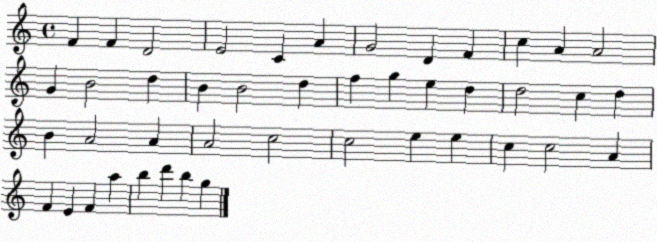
X:1
T:
M:C
L:1/8
K:C
F2 F2 D4 | E4 C2 A2 | G4 D2 F2 | c2 A2 A4 |
G2 B4 d2 | B2 B4 d2 | f2 g2 e2 d2 | d4 c2 d2 |
B2 A4 A2 | A4 c4 | c4 e2 e2 | c2 c4 A2 |
F2 E2 F2 a2 | b2 d'2 b2 g2 |]